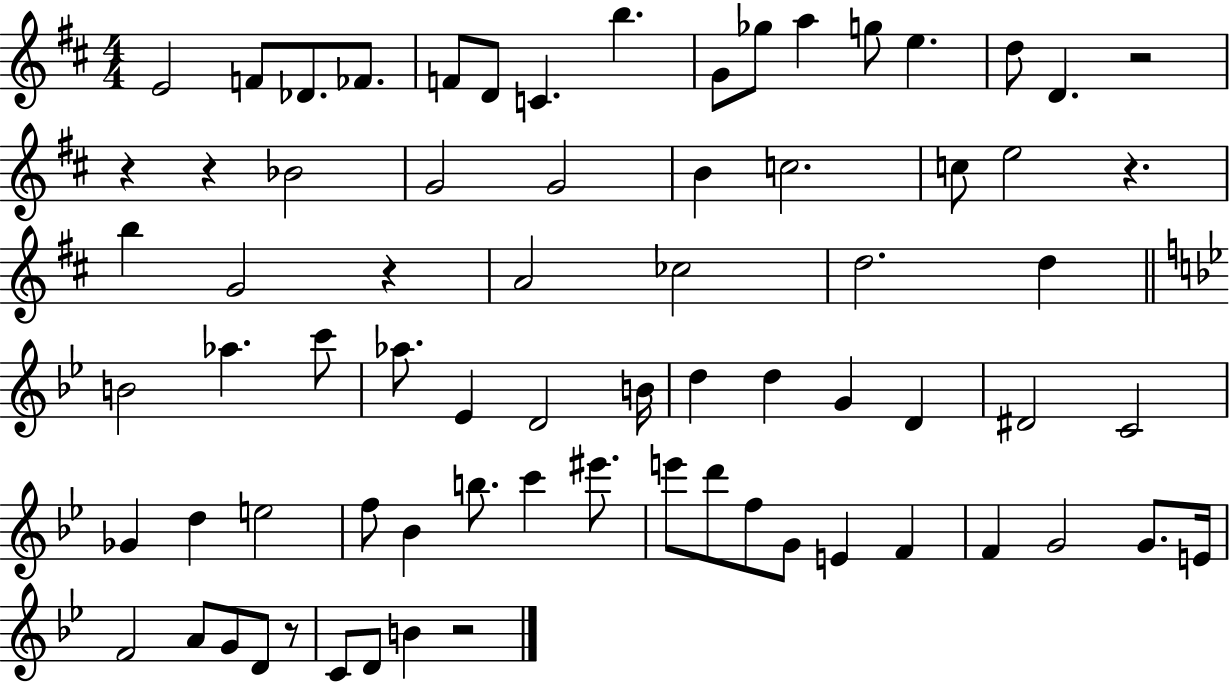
E4/h F4/e Db4/e. Fb4/e. F4/e D4/e C4/q. B5/q. G4/e Gb5/e A5/q G5/e E5/q. D5/e D4/q. R/h R/q R/q Bb4/h G4/h G4/h B4/q C5/h. C5/e E5/h R/q. B5/q G4/h R/q A4/h Cb5/h D5/h. D5/q B4/h Ab5/q. C6/e Ab5/e. Eb4/q D4/h B4/s D5/q D5/q G4/q D4/q D#4/h C4/h Gb4/q D5/q E5/h F5/e Bb4/q B5/e. C6/q E#6/e. E6/e D6/e F5/e G4/e E4/q F4/q F4/q G4/h G4/e. E4/s F4/h A4/e G4/e D4/e R/e C4/e D4/e B4/q R/h